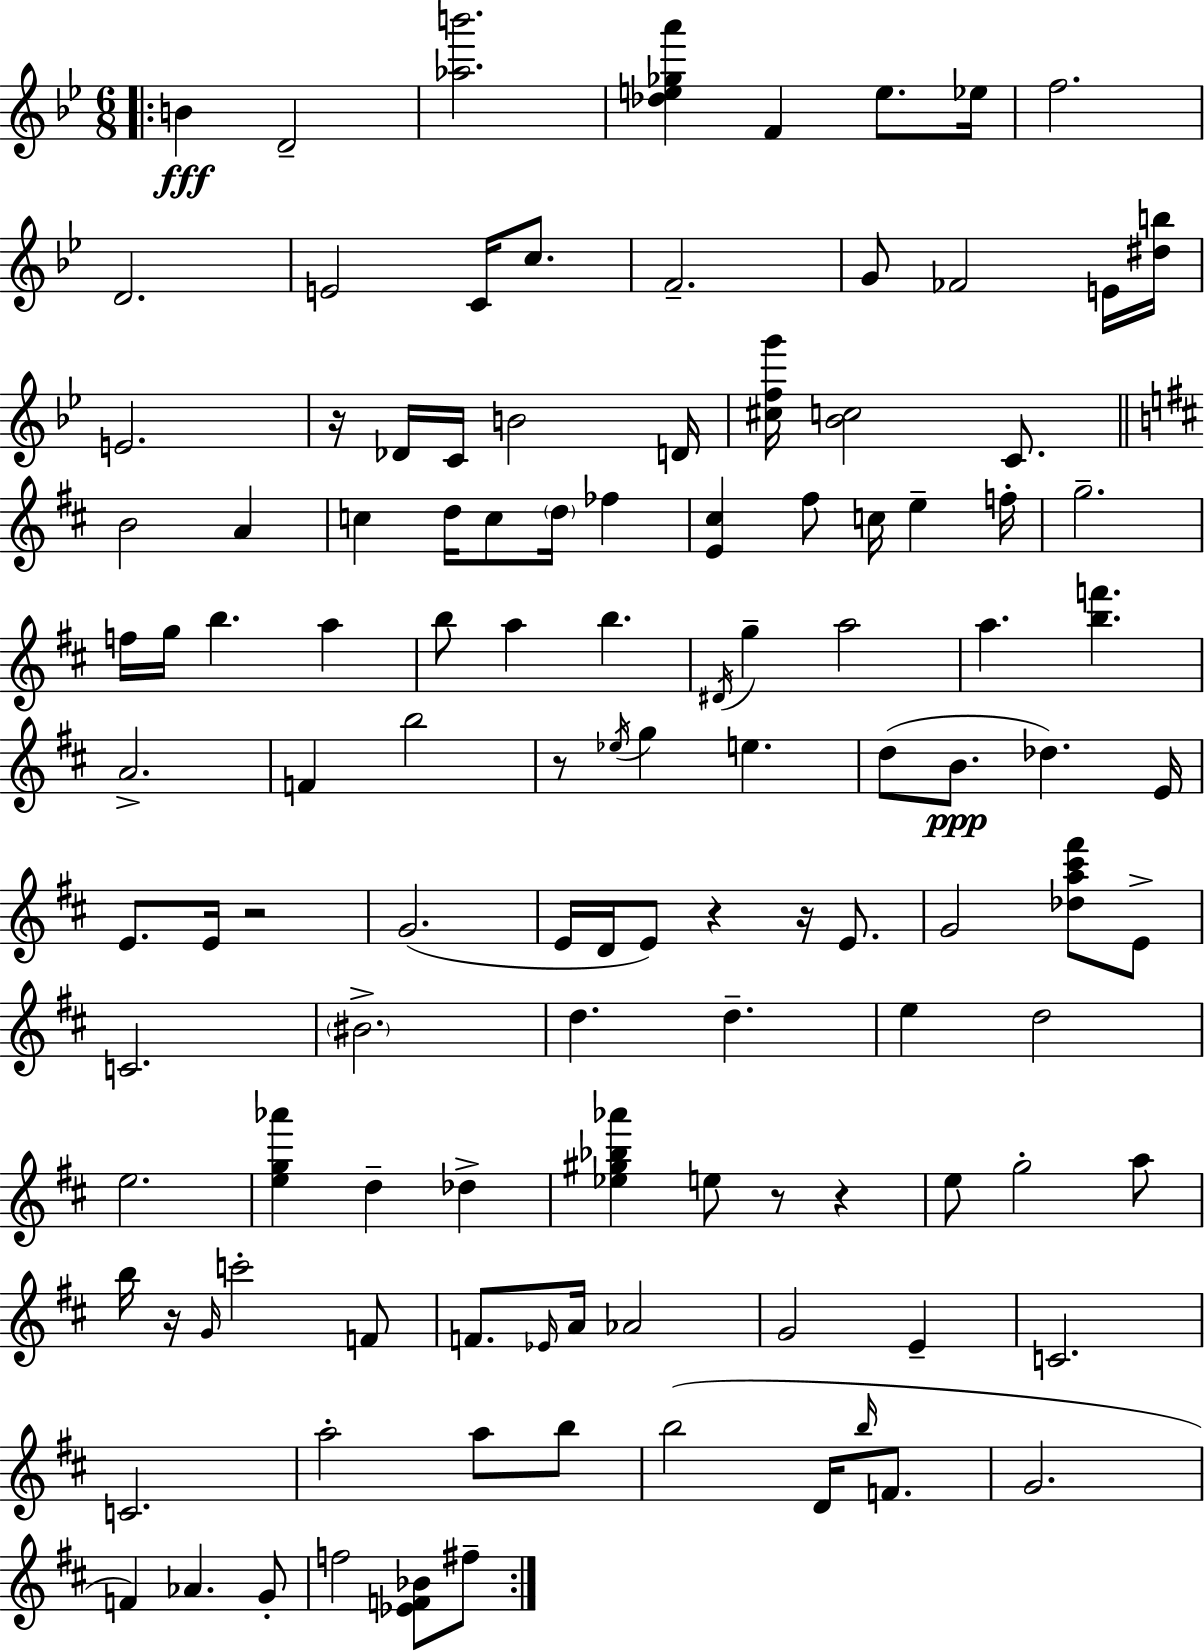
{
  \clef treble
  \numericTimeSignature
  \time 6/8
  \key g \minor
  \repeat volta 2 { \bar ".|:" b'4\fff d'2-- | <aes'' b'''>2. | <des'' e'' ges'' a'''>4 f'4 e''8. ees''16 | f''2. | \break d'2. | e'2 c'16 c''8. | f'2.-- | g'8 fes'2 e'16 <dis'' b''>16 | \break e'2. | r16 des'16 c'16 b'2 d'16 | <cis'' f'' g'''>16 <bes' c''>2 c'8. | \bar "||" \break \key d \major b'2 a'4 | c''4 d''16 c''8 \parenthesize d''16 fes''4 | <e' cis''>4 fis''8 c''16 e''4-- f''16-. | g''2.-- | \break f''16 g''16 b''4. a''4 | b''8 a''4 b''4. | \acciaccatura { dis'16 } g''4-- a''2 | a''4. <b'' f'''>4. | \break a'2.-> | f'4 b''2 | r8 \acciaccatura { ees''16 } g''4 e''4. | d''8( b'8.\ppp des''4.) e'16 | \break e'8. e'16 r2 | g'2.( | e'16 d'16 e'8) r4 r16 e'8. | g'2 <des'' a'' cis''' fis'''>8 e'8-> | \break c'2. | \parenthesize bis'2.-> | d''4. d''4.-- | e''4 d''2 | \break e''2. | <e'' g'' aes'''>4 d''4-- des''4-> | <ees'' gis'' bes'' aes'''>4 e''8 r8 r4 | e''8 g''2-. a''8 | \break b''16 r16 \grace { g'16 } c'''2-. f'8 | f'8. \grace { ees'16 } a'16 aes'2 | g'2 e'4-- | c'2. | \break c'2. | a''2-. a''8 b''8 | b''2( d'16 \grace { b''16 } f'8. | g'2. | \break f'4) aes'4. g'8-. | f''2 <ees' f' bes'>8 fis''8-- | }
}